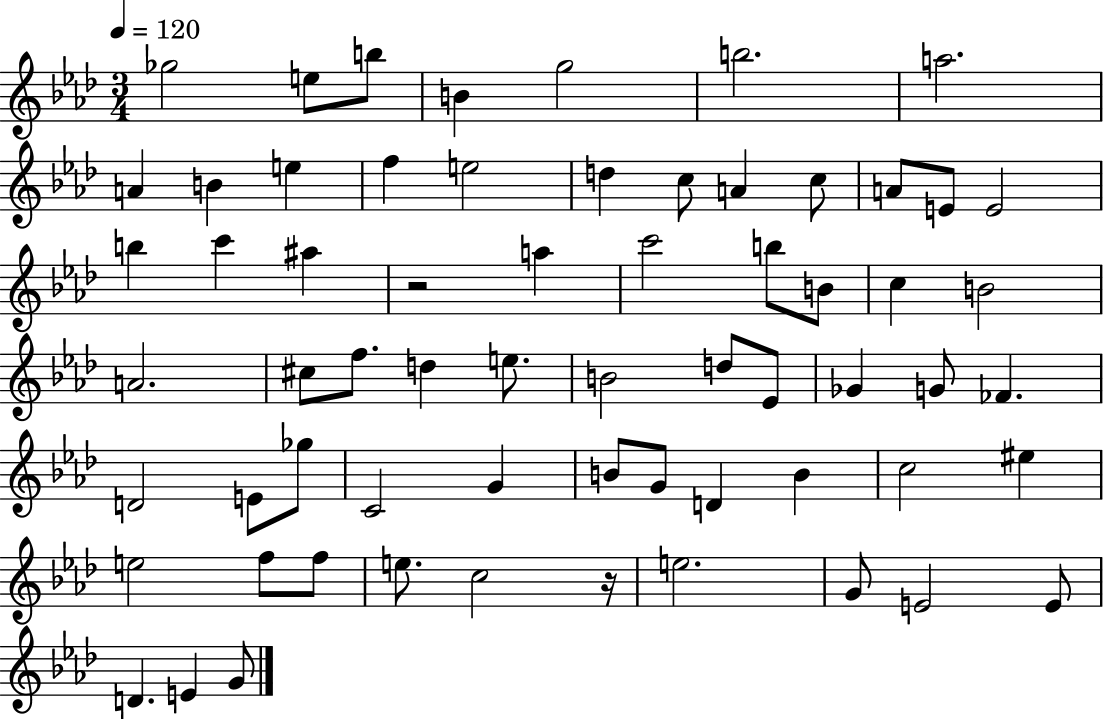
Gb5/h E5/e B5/e B4/q G5/h B5/h. A5/h. A4/q B4/q E5/q F5/q E5/h D5/q C5/e A4/q C5/e A4/e E4/e E4/h B5/q C6/q A#5/q R/h A5/q C6/h B5/e B4/e C5/q B4/h A4/h. C#5/e F5/e. D5/q E5/e. B4/h D5/e Eb4/e Gb4/q G4/e Fb4/q. D4/h E4/e Gb5/e C4/h G4/q B4/e G4/e D4/q B4/q C5/h E#5/q E5/h F5/e F5/e E5/e. C5/h R/s E5/h. G4/e E4/h E4/e D4/q. E4/q G4/e